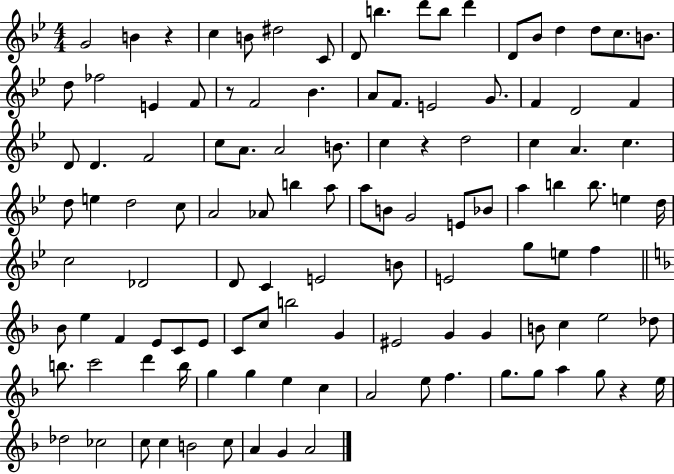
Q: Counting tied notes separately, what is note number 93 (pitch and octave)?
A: G5